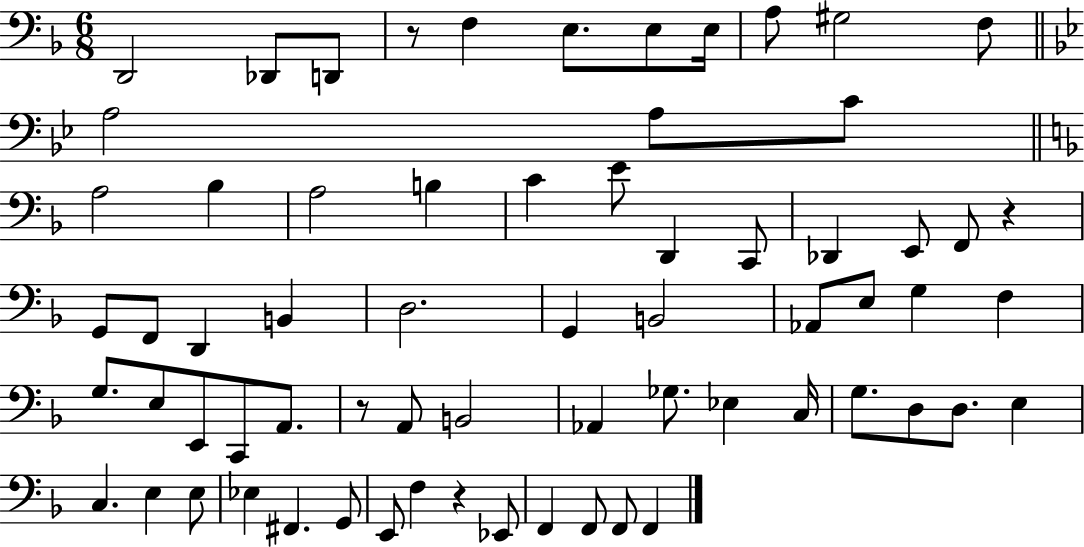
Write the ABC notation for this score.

X:1
T:
M:6/8
L:1/8
K:F clef=bass
D,,4 _D,, =D,, | z F,2 E,3/2 E, E,/2 | A, ^G,4 F, ||
K:Gm clef=bass
A,4 A, C ||
K:Dm clef=bass
A,4 B,2 | A,4 =B,2 | C2 E D,,2 C,, | _D,,2 E,, F,, z2 |
G,, F,, D,,2 =B,,2 | D,6 | G,,2 =B,,4 | _A,, E, G,2 F,2 |
G,3/2 E, E,, C,, A,,3/2 | z A,, =B,,4 | _A,,2 _G,3/2 _E,2 C,/2 | G,3/2 D, D,3/2 E,2 |
C,3 E,2 E, | _E,2 ^F,,3 G,, | E,, F,2 z2 _E,, | F,,2 F,, F,, F,,2 |]